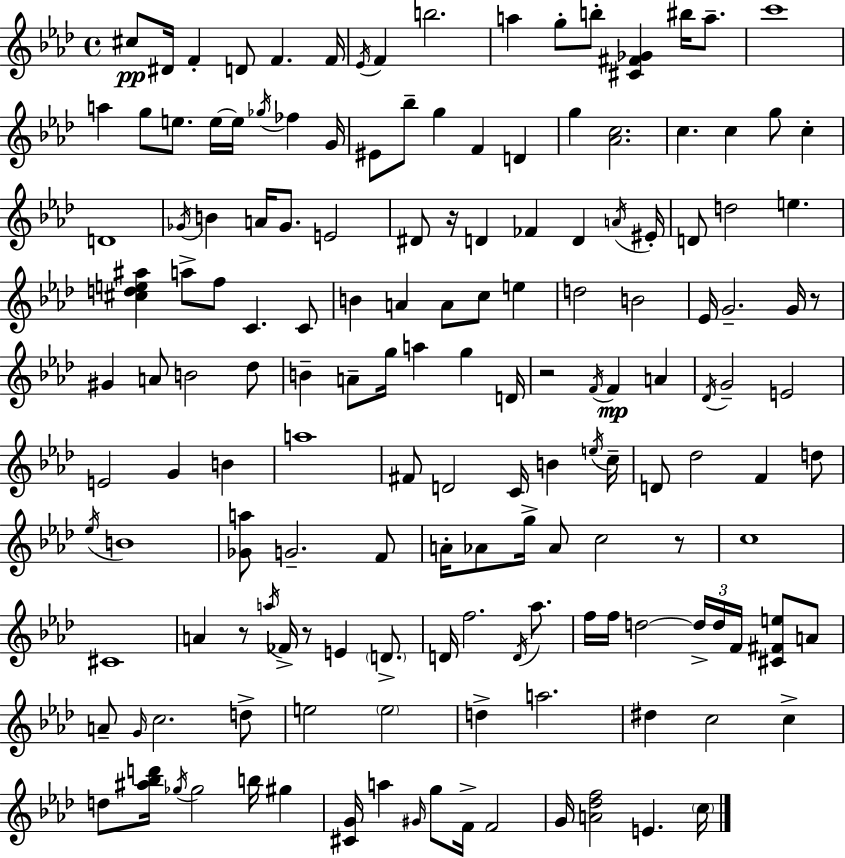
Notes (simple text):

C#5/e D#4/s F4/q D4/e F4/q. F4/s {Eb4/s} F4/q B5/h. A5/q G5/e B5/e [C#4,F#4,Gb4]/q B#5/s A5/e. C6/w A5/q G5/e E5/e. E5/s E5/s {Gb5/s} Fb5/q G4/s E#4/e Bb5/e G5/q F4/q D4/q G5/q [Ab4,C5]/h. C5/q. C5/q G5/e C5/q D4/w {Gb4/s} B4/q A4/s Gb4/e. E4/h D#4/e R/s D4/q Fb4/q D4/q {A4/s} E#4/s D4/e D5/h E5/q. [C#5,D5,E5,A#5]/q A5/e F5/e C4/q. C4/e B4/q A4/q A4/e C5/e E5/q D5/h B4/h Eb4/s G4/h. G4/s R/e G#4/q A4/e B4/h Db5/e B4/q A4/e G5/s A5/q G5/q D4/s R/h {F4/s} F4/q A4/q {Db4/s} G4/h E4/h E4/h G4/q B4/q A5/w F#4/e D4/h C4/s B4/q {E5/s} C5/s D4/e Db5/h F4/q D5/e {Eb5/s} B4/w [Gb4,A5]/e G4/h. F4/e A4/s Ab4/e G5/s Ab4/e C5/h R/e C5/w C#4/w A4/q R/e {A5/s} Fb4/s R/e E4/q D4/e. D4/s F5/h. {D4/s} Ab5/e. F5/s F5/s D5/h 3(D5/s D5/s F4/s) [C#4,F#4,E5]/e A4/e A4/e {G4/s} C5/h. D5/e E5/h E5/h D5/q A5/h. D#5/q C5/h C5/q D5/e [A#5,Bb5,D6]/s {Gb5/s} Gb5/h B5/s G#5/q [C#4,G4]/s A5/q {G#4/s} G5/e F4/s F4/h G4/s [A4,Db5,F5]/h E4/q. C5/s